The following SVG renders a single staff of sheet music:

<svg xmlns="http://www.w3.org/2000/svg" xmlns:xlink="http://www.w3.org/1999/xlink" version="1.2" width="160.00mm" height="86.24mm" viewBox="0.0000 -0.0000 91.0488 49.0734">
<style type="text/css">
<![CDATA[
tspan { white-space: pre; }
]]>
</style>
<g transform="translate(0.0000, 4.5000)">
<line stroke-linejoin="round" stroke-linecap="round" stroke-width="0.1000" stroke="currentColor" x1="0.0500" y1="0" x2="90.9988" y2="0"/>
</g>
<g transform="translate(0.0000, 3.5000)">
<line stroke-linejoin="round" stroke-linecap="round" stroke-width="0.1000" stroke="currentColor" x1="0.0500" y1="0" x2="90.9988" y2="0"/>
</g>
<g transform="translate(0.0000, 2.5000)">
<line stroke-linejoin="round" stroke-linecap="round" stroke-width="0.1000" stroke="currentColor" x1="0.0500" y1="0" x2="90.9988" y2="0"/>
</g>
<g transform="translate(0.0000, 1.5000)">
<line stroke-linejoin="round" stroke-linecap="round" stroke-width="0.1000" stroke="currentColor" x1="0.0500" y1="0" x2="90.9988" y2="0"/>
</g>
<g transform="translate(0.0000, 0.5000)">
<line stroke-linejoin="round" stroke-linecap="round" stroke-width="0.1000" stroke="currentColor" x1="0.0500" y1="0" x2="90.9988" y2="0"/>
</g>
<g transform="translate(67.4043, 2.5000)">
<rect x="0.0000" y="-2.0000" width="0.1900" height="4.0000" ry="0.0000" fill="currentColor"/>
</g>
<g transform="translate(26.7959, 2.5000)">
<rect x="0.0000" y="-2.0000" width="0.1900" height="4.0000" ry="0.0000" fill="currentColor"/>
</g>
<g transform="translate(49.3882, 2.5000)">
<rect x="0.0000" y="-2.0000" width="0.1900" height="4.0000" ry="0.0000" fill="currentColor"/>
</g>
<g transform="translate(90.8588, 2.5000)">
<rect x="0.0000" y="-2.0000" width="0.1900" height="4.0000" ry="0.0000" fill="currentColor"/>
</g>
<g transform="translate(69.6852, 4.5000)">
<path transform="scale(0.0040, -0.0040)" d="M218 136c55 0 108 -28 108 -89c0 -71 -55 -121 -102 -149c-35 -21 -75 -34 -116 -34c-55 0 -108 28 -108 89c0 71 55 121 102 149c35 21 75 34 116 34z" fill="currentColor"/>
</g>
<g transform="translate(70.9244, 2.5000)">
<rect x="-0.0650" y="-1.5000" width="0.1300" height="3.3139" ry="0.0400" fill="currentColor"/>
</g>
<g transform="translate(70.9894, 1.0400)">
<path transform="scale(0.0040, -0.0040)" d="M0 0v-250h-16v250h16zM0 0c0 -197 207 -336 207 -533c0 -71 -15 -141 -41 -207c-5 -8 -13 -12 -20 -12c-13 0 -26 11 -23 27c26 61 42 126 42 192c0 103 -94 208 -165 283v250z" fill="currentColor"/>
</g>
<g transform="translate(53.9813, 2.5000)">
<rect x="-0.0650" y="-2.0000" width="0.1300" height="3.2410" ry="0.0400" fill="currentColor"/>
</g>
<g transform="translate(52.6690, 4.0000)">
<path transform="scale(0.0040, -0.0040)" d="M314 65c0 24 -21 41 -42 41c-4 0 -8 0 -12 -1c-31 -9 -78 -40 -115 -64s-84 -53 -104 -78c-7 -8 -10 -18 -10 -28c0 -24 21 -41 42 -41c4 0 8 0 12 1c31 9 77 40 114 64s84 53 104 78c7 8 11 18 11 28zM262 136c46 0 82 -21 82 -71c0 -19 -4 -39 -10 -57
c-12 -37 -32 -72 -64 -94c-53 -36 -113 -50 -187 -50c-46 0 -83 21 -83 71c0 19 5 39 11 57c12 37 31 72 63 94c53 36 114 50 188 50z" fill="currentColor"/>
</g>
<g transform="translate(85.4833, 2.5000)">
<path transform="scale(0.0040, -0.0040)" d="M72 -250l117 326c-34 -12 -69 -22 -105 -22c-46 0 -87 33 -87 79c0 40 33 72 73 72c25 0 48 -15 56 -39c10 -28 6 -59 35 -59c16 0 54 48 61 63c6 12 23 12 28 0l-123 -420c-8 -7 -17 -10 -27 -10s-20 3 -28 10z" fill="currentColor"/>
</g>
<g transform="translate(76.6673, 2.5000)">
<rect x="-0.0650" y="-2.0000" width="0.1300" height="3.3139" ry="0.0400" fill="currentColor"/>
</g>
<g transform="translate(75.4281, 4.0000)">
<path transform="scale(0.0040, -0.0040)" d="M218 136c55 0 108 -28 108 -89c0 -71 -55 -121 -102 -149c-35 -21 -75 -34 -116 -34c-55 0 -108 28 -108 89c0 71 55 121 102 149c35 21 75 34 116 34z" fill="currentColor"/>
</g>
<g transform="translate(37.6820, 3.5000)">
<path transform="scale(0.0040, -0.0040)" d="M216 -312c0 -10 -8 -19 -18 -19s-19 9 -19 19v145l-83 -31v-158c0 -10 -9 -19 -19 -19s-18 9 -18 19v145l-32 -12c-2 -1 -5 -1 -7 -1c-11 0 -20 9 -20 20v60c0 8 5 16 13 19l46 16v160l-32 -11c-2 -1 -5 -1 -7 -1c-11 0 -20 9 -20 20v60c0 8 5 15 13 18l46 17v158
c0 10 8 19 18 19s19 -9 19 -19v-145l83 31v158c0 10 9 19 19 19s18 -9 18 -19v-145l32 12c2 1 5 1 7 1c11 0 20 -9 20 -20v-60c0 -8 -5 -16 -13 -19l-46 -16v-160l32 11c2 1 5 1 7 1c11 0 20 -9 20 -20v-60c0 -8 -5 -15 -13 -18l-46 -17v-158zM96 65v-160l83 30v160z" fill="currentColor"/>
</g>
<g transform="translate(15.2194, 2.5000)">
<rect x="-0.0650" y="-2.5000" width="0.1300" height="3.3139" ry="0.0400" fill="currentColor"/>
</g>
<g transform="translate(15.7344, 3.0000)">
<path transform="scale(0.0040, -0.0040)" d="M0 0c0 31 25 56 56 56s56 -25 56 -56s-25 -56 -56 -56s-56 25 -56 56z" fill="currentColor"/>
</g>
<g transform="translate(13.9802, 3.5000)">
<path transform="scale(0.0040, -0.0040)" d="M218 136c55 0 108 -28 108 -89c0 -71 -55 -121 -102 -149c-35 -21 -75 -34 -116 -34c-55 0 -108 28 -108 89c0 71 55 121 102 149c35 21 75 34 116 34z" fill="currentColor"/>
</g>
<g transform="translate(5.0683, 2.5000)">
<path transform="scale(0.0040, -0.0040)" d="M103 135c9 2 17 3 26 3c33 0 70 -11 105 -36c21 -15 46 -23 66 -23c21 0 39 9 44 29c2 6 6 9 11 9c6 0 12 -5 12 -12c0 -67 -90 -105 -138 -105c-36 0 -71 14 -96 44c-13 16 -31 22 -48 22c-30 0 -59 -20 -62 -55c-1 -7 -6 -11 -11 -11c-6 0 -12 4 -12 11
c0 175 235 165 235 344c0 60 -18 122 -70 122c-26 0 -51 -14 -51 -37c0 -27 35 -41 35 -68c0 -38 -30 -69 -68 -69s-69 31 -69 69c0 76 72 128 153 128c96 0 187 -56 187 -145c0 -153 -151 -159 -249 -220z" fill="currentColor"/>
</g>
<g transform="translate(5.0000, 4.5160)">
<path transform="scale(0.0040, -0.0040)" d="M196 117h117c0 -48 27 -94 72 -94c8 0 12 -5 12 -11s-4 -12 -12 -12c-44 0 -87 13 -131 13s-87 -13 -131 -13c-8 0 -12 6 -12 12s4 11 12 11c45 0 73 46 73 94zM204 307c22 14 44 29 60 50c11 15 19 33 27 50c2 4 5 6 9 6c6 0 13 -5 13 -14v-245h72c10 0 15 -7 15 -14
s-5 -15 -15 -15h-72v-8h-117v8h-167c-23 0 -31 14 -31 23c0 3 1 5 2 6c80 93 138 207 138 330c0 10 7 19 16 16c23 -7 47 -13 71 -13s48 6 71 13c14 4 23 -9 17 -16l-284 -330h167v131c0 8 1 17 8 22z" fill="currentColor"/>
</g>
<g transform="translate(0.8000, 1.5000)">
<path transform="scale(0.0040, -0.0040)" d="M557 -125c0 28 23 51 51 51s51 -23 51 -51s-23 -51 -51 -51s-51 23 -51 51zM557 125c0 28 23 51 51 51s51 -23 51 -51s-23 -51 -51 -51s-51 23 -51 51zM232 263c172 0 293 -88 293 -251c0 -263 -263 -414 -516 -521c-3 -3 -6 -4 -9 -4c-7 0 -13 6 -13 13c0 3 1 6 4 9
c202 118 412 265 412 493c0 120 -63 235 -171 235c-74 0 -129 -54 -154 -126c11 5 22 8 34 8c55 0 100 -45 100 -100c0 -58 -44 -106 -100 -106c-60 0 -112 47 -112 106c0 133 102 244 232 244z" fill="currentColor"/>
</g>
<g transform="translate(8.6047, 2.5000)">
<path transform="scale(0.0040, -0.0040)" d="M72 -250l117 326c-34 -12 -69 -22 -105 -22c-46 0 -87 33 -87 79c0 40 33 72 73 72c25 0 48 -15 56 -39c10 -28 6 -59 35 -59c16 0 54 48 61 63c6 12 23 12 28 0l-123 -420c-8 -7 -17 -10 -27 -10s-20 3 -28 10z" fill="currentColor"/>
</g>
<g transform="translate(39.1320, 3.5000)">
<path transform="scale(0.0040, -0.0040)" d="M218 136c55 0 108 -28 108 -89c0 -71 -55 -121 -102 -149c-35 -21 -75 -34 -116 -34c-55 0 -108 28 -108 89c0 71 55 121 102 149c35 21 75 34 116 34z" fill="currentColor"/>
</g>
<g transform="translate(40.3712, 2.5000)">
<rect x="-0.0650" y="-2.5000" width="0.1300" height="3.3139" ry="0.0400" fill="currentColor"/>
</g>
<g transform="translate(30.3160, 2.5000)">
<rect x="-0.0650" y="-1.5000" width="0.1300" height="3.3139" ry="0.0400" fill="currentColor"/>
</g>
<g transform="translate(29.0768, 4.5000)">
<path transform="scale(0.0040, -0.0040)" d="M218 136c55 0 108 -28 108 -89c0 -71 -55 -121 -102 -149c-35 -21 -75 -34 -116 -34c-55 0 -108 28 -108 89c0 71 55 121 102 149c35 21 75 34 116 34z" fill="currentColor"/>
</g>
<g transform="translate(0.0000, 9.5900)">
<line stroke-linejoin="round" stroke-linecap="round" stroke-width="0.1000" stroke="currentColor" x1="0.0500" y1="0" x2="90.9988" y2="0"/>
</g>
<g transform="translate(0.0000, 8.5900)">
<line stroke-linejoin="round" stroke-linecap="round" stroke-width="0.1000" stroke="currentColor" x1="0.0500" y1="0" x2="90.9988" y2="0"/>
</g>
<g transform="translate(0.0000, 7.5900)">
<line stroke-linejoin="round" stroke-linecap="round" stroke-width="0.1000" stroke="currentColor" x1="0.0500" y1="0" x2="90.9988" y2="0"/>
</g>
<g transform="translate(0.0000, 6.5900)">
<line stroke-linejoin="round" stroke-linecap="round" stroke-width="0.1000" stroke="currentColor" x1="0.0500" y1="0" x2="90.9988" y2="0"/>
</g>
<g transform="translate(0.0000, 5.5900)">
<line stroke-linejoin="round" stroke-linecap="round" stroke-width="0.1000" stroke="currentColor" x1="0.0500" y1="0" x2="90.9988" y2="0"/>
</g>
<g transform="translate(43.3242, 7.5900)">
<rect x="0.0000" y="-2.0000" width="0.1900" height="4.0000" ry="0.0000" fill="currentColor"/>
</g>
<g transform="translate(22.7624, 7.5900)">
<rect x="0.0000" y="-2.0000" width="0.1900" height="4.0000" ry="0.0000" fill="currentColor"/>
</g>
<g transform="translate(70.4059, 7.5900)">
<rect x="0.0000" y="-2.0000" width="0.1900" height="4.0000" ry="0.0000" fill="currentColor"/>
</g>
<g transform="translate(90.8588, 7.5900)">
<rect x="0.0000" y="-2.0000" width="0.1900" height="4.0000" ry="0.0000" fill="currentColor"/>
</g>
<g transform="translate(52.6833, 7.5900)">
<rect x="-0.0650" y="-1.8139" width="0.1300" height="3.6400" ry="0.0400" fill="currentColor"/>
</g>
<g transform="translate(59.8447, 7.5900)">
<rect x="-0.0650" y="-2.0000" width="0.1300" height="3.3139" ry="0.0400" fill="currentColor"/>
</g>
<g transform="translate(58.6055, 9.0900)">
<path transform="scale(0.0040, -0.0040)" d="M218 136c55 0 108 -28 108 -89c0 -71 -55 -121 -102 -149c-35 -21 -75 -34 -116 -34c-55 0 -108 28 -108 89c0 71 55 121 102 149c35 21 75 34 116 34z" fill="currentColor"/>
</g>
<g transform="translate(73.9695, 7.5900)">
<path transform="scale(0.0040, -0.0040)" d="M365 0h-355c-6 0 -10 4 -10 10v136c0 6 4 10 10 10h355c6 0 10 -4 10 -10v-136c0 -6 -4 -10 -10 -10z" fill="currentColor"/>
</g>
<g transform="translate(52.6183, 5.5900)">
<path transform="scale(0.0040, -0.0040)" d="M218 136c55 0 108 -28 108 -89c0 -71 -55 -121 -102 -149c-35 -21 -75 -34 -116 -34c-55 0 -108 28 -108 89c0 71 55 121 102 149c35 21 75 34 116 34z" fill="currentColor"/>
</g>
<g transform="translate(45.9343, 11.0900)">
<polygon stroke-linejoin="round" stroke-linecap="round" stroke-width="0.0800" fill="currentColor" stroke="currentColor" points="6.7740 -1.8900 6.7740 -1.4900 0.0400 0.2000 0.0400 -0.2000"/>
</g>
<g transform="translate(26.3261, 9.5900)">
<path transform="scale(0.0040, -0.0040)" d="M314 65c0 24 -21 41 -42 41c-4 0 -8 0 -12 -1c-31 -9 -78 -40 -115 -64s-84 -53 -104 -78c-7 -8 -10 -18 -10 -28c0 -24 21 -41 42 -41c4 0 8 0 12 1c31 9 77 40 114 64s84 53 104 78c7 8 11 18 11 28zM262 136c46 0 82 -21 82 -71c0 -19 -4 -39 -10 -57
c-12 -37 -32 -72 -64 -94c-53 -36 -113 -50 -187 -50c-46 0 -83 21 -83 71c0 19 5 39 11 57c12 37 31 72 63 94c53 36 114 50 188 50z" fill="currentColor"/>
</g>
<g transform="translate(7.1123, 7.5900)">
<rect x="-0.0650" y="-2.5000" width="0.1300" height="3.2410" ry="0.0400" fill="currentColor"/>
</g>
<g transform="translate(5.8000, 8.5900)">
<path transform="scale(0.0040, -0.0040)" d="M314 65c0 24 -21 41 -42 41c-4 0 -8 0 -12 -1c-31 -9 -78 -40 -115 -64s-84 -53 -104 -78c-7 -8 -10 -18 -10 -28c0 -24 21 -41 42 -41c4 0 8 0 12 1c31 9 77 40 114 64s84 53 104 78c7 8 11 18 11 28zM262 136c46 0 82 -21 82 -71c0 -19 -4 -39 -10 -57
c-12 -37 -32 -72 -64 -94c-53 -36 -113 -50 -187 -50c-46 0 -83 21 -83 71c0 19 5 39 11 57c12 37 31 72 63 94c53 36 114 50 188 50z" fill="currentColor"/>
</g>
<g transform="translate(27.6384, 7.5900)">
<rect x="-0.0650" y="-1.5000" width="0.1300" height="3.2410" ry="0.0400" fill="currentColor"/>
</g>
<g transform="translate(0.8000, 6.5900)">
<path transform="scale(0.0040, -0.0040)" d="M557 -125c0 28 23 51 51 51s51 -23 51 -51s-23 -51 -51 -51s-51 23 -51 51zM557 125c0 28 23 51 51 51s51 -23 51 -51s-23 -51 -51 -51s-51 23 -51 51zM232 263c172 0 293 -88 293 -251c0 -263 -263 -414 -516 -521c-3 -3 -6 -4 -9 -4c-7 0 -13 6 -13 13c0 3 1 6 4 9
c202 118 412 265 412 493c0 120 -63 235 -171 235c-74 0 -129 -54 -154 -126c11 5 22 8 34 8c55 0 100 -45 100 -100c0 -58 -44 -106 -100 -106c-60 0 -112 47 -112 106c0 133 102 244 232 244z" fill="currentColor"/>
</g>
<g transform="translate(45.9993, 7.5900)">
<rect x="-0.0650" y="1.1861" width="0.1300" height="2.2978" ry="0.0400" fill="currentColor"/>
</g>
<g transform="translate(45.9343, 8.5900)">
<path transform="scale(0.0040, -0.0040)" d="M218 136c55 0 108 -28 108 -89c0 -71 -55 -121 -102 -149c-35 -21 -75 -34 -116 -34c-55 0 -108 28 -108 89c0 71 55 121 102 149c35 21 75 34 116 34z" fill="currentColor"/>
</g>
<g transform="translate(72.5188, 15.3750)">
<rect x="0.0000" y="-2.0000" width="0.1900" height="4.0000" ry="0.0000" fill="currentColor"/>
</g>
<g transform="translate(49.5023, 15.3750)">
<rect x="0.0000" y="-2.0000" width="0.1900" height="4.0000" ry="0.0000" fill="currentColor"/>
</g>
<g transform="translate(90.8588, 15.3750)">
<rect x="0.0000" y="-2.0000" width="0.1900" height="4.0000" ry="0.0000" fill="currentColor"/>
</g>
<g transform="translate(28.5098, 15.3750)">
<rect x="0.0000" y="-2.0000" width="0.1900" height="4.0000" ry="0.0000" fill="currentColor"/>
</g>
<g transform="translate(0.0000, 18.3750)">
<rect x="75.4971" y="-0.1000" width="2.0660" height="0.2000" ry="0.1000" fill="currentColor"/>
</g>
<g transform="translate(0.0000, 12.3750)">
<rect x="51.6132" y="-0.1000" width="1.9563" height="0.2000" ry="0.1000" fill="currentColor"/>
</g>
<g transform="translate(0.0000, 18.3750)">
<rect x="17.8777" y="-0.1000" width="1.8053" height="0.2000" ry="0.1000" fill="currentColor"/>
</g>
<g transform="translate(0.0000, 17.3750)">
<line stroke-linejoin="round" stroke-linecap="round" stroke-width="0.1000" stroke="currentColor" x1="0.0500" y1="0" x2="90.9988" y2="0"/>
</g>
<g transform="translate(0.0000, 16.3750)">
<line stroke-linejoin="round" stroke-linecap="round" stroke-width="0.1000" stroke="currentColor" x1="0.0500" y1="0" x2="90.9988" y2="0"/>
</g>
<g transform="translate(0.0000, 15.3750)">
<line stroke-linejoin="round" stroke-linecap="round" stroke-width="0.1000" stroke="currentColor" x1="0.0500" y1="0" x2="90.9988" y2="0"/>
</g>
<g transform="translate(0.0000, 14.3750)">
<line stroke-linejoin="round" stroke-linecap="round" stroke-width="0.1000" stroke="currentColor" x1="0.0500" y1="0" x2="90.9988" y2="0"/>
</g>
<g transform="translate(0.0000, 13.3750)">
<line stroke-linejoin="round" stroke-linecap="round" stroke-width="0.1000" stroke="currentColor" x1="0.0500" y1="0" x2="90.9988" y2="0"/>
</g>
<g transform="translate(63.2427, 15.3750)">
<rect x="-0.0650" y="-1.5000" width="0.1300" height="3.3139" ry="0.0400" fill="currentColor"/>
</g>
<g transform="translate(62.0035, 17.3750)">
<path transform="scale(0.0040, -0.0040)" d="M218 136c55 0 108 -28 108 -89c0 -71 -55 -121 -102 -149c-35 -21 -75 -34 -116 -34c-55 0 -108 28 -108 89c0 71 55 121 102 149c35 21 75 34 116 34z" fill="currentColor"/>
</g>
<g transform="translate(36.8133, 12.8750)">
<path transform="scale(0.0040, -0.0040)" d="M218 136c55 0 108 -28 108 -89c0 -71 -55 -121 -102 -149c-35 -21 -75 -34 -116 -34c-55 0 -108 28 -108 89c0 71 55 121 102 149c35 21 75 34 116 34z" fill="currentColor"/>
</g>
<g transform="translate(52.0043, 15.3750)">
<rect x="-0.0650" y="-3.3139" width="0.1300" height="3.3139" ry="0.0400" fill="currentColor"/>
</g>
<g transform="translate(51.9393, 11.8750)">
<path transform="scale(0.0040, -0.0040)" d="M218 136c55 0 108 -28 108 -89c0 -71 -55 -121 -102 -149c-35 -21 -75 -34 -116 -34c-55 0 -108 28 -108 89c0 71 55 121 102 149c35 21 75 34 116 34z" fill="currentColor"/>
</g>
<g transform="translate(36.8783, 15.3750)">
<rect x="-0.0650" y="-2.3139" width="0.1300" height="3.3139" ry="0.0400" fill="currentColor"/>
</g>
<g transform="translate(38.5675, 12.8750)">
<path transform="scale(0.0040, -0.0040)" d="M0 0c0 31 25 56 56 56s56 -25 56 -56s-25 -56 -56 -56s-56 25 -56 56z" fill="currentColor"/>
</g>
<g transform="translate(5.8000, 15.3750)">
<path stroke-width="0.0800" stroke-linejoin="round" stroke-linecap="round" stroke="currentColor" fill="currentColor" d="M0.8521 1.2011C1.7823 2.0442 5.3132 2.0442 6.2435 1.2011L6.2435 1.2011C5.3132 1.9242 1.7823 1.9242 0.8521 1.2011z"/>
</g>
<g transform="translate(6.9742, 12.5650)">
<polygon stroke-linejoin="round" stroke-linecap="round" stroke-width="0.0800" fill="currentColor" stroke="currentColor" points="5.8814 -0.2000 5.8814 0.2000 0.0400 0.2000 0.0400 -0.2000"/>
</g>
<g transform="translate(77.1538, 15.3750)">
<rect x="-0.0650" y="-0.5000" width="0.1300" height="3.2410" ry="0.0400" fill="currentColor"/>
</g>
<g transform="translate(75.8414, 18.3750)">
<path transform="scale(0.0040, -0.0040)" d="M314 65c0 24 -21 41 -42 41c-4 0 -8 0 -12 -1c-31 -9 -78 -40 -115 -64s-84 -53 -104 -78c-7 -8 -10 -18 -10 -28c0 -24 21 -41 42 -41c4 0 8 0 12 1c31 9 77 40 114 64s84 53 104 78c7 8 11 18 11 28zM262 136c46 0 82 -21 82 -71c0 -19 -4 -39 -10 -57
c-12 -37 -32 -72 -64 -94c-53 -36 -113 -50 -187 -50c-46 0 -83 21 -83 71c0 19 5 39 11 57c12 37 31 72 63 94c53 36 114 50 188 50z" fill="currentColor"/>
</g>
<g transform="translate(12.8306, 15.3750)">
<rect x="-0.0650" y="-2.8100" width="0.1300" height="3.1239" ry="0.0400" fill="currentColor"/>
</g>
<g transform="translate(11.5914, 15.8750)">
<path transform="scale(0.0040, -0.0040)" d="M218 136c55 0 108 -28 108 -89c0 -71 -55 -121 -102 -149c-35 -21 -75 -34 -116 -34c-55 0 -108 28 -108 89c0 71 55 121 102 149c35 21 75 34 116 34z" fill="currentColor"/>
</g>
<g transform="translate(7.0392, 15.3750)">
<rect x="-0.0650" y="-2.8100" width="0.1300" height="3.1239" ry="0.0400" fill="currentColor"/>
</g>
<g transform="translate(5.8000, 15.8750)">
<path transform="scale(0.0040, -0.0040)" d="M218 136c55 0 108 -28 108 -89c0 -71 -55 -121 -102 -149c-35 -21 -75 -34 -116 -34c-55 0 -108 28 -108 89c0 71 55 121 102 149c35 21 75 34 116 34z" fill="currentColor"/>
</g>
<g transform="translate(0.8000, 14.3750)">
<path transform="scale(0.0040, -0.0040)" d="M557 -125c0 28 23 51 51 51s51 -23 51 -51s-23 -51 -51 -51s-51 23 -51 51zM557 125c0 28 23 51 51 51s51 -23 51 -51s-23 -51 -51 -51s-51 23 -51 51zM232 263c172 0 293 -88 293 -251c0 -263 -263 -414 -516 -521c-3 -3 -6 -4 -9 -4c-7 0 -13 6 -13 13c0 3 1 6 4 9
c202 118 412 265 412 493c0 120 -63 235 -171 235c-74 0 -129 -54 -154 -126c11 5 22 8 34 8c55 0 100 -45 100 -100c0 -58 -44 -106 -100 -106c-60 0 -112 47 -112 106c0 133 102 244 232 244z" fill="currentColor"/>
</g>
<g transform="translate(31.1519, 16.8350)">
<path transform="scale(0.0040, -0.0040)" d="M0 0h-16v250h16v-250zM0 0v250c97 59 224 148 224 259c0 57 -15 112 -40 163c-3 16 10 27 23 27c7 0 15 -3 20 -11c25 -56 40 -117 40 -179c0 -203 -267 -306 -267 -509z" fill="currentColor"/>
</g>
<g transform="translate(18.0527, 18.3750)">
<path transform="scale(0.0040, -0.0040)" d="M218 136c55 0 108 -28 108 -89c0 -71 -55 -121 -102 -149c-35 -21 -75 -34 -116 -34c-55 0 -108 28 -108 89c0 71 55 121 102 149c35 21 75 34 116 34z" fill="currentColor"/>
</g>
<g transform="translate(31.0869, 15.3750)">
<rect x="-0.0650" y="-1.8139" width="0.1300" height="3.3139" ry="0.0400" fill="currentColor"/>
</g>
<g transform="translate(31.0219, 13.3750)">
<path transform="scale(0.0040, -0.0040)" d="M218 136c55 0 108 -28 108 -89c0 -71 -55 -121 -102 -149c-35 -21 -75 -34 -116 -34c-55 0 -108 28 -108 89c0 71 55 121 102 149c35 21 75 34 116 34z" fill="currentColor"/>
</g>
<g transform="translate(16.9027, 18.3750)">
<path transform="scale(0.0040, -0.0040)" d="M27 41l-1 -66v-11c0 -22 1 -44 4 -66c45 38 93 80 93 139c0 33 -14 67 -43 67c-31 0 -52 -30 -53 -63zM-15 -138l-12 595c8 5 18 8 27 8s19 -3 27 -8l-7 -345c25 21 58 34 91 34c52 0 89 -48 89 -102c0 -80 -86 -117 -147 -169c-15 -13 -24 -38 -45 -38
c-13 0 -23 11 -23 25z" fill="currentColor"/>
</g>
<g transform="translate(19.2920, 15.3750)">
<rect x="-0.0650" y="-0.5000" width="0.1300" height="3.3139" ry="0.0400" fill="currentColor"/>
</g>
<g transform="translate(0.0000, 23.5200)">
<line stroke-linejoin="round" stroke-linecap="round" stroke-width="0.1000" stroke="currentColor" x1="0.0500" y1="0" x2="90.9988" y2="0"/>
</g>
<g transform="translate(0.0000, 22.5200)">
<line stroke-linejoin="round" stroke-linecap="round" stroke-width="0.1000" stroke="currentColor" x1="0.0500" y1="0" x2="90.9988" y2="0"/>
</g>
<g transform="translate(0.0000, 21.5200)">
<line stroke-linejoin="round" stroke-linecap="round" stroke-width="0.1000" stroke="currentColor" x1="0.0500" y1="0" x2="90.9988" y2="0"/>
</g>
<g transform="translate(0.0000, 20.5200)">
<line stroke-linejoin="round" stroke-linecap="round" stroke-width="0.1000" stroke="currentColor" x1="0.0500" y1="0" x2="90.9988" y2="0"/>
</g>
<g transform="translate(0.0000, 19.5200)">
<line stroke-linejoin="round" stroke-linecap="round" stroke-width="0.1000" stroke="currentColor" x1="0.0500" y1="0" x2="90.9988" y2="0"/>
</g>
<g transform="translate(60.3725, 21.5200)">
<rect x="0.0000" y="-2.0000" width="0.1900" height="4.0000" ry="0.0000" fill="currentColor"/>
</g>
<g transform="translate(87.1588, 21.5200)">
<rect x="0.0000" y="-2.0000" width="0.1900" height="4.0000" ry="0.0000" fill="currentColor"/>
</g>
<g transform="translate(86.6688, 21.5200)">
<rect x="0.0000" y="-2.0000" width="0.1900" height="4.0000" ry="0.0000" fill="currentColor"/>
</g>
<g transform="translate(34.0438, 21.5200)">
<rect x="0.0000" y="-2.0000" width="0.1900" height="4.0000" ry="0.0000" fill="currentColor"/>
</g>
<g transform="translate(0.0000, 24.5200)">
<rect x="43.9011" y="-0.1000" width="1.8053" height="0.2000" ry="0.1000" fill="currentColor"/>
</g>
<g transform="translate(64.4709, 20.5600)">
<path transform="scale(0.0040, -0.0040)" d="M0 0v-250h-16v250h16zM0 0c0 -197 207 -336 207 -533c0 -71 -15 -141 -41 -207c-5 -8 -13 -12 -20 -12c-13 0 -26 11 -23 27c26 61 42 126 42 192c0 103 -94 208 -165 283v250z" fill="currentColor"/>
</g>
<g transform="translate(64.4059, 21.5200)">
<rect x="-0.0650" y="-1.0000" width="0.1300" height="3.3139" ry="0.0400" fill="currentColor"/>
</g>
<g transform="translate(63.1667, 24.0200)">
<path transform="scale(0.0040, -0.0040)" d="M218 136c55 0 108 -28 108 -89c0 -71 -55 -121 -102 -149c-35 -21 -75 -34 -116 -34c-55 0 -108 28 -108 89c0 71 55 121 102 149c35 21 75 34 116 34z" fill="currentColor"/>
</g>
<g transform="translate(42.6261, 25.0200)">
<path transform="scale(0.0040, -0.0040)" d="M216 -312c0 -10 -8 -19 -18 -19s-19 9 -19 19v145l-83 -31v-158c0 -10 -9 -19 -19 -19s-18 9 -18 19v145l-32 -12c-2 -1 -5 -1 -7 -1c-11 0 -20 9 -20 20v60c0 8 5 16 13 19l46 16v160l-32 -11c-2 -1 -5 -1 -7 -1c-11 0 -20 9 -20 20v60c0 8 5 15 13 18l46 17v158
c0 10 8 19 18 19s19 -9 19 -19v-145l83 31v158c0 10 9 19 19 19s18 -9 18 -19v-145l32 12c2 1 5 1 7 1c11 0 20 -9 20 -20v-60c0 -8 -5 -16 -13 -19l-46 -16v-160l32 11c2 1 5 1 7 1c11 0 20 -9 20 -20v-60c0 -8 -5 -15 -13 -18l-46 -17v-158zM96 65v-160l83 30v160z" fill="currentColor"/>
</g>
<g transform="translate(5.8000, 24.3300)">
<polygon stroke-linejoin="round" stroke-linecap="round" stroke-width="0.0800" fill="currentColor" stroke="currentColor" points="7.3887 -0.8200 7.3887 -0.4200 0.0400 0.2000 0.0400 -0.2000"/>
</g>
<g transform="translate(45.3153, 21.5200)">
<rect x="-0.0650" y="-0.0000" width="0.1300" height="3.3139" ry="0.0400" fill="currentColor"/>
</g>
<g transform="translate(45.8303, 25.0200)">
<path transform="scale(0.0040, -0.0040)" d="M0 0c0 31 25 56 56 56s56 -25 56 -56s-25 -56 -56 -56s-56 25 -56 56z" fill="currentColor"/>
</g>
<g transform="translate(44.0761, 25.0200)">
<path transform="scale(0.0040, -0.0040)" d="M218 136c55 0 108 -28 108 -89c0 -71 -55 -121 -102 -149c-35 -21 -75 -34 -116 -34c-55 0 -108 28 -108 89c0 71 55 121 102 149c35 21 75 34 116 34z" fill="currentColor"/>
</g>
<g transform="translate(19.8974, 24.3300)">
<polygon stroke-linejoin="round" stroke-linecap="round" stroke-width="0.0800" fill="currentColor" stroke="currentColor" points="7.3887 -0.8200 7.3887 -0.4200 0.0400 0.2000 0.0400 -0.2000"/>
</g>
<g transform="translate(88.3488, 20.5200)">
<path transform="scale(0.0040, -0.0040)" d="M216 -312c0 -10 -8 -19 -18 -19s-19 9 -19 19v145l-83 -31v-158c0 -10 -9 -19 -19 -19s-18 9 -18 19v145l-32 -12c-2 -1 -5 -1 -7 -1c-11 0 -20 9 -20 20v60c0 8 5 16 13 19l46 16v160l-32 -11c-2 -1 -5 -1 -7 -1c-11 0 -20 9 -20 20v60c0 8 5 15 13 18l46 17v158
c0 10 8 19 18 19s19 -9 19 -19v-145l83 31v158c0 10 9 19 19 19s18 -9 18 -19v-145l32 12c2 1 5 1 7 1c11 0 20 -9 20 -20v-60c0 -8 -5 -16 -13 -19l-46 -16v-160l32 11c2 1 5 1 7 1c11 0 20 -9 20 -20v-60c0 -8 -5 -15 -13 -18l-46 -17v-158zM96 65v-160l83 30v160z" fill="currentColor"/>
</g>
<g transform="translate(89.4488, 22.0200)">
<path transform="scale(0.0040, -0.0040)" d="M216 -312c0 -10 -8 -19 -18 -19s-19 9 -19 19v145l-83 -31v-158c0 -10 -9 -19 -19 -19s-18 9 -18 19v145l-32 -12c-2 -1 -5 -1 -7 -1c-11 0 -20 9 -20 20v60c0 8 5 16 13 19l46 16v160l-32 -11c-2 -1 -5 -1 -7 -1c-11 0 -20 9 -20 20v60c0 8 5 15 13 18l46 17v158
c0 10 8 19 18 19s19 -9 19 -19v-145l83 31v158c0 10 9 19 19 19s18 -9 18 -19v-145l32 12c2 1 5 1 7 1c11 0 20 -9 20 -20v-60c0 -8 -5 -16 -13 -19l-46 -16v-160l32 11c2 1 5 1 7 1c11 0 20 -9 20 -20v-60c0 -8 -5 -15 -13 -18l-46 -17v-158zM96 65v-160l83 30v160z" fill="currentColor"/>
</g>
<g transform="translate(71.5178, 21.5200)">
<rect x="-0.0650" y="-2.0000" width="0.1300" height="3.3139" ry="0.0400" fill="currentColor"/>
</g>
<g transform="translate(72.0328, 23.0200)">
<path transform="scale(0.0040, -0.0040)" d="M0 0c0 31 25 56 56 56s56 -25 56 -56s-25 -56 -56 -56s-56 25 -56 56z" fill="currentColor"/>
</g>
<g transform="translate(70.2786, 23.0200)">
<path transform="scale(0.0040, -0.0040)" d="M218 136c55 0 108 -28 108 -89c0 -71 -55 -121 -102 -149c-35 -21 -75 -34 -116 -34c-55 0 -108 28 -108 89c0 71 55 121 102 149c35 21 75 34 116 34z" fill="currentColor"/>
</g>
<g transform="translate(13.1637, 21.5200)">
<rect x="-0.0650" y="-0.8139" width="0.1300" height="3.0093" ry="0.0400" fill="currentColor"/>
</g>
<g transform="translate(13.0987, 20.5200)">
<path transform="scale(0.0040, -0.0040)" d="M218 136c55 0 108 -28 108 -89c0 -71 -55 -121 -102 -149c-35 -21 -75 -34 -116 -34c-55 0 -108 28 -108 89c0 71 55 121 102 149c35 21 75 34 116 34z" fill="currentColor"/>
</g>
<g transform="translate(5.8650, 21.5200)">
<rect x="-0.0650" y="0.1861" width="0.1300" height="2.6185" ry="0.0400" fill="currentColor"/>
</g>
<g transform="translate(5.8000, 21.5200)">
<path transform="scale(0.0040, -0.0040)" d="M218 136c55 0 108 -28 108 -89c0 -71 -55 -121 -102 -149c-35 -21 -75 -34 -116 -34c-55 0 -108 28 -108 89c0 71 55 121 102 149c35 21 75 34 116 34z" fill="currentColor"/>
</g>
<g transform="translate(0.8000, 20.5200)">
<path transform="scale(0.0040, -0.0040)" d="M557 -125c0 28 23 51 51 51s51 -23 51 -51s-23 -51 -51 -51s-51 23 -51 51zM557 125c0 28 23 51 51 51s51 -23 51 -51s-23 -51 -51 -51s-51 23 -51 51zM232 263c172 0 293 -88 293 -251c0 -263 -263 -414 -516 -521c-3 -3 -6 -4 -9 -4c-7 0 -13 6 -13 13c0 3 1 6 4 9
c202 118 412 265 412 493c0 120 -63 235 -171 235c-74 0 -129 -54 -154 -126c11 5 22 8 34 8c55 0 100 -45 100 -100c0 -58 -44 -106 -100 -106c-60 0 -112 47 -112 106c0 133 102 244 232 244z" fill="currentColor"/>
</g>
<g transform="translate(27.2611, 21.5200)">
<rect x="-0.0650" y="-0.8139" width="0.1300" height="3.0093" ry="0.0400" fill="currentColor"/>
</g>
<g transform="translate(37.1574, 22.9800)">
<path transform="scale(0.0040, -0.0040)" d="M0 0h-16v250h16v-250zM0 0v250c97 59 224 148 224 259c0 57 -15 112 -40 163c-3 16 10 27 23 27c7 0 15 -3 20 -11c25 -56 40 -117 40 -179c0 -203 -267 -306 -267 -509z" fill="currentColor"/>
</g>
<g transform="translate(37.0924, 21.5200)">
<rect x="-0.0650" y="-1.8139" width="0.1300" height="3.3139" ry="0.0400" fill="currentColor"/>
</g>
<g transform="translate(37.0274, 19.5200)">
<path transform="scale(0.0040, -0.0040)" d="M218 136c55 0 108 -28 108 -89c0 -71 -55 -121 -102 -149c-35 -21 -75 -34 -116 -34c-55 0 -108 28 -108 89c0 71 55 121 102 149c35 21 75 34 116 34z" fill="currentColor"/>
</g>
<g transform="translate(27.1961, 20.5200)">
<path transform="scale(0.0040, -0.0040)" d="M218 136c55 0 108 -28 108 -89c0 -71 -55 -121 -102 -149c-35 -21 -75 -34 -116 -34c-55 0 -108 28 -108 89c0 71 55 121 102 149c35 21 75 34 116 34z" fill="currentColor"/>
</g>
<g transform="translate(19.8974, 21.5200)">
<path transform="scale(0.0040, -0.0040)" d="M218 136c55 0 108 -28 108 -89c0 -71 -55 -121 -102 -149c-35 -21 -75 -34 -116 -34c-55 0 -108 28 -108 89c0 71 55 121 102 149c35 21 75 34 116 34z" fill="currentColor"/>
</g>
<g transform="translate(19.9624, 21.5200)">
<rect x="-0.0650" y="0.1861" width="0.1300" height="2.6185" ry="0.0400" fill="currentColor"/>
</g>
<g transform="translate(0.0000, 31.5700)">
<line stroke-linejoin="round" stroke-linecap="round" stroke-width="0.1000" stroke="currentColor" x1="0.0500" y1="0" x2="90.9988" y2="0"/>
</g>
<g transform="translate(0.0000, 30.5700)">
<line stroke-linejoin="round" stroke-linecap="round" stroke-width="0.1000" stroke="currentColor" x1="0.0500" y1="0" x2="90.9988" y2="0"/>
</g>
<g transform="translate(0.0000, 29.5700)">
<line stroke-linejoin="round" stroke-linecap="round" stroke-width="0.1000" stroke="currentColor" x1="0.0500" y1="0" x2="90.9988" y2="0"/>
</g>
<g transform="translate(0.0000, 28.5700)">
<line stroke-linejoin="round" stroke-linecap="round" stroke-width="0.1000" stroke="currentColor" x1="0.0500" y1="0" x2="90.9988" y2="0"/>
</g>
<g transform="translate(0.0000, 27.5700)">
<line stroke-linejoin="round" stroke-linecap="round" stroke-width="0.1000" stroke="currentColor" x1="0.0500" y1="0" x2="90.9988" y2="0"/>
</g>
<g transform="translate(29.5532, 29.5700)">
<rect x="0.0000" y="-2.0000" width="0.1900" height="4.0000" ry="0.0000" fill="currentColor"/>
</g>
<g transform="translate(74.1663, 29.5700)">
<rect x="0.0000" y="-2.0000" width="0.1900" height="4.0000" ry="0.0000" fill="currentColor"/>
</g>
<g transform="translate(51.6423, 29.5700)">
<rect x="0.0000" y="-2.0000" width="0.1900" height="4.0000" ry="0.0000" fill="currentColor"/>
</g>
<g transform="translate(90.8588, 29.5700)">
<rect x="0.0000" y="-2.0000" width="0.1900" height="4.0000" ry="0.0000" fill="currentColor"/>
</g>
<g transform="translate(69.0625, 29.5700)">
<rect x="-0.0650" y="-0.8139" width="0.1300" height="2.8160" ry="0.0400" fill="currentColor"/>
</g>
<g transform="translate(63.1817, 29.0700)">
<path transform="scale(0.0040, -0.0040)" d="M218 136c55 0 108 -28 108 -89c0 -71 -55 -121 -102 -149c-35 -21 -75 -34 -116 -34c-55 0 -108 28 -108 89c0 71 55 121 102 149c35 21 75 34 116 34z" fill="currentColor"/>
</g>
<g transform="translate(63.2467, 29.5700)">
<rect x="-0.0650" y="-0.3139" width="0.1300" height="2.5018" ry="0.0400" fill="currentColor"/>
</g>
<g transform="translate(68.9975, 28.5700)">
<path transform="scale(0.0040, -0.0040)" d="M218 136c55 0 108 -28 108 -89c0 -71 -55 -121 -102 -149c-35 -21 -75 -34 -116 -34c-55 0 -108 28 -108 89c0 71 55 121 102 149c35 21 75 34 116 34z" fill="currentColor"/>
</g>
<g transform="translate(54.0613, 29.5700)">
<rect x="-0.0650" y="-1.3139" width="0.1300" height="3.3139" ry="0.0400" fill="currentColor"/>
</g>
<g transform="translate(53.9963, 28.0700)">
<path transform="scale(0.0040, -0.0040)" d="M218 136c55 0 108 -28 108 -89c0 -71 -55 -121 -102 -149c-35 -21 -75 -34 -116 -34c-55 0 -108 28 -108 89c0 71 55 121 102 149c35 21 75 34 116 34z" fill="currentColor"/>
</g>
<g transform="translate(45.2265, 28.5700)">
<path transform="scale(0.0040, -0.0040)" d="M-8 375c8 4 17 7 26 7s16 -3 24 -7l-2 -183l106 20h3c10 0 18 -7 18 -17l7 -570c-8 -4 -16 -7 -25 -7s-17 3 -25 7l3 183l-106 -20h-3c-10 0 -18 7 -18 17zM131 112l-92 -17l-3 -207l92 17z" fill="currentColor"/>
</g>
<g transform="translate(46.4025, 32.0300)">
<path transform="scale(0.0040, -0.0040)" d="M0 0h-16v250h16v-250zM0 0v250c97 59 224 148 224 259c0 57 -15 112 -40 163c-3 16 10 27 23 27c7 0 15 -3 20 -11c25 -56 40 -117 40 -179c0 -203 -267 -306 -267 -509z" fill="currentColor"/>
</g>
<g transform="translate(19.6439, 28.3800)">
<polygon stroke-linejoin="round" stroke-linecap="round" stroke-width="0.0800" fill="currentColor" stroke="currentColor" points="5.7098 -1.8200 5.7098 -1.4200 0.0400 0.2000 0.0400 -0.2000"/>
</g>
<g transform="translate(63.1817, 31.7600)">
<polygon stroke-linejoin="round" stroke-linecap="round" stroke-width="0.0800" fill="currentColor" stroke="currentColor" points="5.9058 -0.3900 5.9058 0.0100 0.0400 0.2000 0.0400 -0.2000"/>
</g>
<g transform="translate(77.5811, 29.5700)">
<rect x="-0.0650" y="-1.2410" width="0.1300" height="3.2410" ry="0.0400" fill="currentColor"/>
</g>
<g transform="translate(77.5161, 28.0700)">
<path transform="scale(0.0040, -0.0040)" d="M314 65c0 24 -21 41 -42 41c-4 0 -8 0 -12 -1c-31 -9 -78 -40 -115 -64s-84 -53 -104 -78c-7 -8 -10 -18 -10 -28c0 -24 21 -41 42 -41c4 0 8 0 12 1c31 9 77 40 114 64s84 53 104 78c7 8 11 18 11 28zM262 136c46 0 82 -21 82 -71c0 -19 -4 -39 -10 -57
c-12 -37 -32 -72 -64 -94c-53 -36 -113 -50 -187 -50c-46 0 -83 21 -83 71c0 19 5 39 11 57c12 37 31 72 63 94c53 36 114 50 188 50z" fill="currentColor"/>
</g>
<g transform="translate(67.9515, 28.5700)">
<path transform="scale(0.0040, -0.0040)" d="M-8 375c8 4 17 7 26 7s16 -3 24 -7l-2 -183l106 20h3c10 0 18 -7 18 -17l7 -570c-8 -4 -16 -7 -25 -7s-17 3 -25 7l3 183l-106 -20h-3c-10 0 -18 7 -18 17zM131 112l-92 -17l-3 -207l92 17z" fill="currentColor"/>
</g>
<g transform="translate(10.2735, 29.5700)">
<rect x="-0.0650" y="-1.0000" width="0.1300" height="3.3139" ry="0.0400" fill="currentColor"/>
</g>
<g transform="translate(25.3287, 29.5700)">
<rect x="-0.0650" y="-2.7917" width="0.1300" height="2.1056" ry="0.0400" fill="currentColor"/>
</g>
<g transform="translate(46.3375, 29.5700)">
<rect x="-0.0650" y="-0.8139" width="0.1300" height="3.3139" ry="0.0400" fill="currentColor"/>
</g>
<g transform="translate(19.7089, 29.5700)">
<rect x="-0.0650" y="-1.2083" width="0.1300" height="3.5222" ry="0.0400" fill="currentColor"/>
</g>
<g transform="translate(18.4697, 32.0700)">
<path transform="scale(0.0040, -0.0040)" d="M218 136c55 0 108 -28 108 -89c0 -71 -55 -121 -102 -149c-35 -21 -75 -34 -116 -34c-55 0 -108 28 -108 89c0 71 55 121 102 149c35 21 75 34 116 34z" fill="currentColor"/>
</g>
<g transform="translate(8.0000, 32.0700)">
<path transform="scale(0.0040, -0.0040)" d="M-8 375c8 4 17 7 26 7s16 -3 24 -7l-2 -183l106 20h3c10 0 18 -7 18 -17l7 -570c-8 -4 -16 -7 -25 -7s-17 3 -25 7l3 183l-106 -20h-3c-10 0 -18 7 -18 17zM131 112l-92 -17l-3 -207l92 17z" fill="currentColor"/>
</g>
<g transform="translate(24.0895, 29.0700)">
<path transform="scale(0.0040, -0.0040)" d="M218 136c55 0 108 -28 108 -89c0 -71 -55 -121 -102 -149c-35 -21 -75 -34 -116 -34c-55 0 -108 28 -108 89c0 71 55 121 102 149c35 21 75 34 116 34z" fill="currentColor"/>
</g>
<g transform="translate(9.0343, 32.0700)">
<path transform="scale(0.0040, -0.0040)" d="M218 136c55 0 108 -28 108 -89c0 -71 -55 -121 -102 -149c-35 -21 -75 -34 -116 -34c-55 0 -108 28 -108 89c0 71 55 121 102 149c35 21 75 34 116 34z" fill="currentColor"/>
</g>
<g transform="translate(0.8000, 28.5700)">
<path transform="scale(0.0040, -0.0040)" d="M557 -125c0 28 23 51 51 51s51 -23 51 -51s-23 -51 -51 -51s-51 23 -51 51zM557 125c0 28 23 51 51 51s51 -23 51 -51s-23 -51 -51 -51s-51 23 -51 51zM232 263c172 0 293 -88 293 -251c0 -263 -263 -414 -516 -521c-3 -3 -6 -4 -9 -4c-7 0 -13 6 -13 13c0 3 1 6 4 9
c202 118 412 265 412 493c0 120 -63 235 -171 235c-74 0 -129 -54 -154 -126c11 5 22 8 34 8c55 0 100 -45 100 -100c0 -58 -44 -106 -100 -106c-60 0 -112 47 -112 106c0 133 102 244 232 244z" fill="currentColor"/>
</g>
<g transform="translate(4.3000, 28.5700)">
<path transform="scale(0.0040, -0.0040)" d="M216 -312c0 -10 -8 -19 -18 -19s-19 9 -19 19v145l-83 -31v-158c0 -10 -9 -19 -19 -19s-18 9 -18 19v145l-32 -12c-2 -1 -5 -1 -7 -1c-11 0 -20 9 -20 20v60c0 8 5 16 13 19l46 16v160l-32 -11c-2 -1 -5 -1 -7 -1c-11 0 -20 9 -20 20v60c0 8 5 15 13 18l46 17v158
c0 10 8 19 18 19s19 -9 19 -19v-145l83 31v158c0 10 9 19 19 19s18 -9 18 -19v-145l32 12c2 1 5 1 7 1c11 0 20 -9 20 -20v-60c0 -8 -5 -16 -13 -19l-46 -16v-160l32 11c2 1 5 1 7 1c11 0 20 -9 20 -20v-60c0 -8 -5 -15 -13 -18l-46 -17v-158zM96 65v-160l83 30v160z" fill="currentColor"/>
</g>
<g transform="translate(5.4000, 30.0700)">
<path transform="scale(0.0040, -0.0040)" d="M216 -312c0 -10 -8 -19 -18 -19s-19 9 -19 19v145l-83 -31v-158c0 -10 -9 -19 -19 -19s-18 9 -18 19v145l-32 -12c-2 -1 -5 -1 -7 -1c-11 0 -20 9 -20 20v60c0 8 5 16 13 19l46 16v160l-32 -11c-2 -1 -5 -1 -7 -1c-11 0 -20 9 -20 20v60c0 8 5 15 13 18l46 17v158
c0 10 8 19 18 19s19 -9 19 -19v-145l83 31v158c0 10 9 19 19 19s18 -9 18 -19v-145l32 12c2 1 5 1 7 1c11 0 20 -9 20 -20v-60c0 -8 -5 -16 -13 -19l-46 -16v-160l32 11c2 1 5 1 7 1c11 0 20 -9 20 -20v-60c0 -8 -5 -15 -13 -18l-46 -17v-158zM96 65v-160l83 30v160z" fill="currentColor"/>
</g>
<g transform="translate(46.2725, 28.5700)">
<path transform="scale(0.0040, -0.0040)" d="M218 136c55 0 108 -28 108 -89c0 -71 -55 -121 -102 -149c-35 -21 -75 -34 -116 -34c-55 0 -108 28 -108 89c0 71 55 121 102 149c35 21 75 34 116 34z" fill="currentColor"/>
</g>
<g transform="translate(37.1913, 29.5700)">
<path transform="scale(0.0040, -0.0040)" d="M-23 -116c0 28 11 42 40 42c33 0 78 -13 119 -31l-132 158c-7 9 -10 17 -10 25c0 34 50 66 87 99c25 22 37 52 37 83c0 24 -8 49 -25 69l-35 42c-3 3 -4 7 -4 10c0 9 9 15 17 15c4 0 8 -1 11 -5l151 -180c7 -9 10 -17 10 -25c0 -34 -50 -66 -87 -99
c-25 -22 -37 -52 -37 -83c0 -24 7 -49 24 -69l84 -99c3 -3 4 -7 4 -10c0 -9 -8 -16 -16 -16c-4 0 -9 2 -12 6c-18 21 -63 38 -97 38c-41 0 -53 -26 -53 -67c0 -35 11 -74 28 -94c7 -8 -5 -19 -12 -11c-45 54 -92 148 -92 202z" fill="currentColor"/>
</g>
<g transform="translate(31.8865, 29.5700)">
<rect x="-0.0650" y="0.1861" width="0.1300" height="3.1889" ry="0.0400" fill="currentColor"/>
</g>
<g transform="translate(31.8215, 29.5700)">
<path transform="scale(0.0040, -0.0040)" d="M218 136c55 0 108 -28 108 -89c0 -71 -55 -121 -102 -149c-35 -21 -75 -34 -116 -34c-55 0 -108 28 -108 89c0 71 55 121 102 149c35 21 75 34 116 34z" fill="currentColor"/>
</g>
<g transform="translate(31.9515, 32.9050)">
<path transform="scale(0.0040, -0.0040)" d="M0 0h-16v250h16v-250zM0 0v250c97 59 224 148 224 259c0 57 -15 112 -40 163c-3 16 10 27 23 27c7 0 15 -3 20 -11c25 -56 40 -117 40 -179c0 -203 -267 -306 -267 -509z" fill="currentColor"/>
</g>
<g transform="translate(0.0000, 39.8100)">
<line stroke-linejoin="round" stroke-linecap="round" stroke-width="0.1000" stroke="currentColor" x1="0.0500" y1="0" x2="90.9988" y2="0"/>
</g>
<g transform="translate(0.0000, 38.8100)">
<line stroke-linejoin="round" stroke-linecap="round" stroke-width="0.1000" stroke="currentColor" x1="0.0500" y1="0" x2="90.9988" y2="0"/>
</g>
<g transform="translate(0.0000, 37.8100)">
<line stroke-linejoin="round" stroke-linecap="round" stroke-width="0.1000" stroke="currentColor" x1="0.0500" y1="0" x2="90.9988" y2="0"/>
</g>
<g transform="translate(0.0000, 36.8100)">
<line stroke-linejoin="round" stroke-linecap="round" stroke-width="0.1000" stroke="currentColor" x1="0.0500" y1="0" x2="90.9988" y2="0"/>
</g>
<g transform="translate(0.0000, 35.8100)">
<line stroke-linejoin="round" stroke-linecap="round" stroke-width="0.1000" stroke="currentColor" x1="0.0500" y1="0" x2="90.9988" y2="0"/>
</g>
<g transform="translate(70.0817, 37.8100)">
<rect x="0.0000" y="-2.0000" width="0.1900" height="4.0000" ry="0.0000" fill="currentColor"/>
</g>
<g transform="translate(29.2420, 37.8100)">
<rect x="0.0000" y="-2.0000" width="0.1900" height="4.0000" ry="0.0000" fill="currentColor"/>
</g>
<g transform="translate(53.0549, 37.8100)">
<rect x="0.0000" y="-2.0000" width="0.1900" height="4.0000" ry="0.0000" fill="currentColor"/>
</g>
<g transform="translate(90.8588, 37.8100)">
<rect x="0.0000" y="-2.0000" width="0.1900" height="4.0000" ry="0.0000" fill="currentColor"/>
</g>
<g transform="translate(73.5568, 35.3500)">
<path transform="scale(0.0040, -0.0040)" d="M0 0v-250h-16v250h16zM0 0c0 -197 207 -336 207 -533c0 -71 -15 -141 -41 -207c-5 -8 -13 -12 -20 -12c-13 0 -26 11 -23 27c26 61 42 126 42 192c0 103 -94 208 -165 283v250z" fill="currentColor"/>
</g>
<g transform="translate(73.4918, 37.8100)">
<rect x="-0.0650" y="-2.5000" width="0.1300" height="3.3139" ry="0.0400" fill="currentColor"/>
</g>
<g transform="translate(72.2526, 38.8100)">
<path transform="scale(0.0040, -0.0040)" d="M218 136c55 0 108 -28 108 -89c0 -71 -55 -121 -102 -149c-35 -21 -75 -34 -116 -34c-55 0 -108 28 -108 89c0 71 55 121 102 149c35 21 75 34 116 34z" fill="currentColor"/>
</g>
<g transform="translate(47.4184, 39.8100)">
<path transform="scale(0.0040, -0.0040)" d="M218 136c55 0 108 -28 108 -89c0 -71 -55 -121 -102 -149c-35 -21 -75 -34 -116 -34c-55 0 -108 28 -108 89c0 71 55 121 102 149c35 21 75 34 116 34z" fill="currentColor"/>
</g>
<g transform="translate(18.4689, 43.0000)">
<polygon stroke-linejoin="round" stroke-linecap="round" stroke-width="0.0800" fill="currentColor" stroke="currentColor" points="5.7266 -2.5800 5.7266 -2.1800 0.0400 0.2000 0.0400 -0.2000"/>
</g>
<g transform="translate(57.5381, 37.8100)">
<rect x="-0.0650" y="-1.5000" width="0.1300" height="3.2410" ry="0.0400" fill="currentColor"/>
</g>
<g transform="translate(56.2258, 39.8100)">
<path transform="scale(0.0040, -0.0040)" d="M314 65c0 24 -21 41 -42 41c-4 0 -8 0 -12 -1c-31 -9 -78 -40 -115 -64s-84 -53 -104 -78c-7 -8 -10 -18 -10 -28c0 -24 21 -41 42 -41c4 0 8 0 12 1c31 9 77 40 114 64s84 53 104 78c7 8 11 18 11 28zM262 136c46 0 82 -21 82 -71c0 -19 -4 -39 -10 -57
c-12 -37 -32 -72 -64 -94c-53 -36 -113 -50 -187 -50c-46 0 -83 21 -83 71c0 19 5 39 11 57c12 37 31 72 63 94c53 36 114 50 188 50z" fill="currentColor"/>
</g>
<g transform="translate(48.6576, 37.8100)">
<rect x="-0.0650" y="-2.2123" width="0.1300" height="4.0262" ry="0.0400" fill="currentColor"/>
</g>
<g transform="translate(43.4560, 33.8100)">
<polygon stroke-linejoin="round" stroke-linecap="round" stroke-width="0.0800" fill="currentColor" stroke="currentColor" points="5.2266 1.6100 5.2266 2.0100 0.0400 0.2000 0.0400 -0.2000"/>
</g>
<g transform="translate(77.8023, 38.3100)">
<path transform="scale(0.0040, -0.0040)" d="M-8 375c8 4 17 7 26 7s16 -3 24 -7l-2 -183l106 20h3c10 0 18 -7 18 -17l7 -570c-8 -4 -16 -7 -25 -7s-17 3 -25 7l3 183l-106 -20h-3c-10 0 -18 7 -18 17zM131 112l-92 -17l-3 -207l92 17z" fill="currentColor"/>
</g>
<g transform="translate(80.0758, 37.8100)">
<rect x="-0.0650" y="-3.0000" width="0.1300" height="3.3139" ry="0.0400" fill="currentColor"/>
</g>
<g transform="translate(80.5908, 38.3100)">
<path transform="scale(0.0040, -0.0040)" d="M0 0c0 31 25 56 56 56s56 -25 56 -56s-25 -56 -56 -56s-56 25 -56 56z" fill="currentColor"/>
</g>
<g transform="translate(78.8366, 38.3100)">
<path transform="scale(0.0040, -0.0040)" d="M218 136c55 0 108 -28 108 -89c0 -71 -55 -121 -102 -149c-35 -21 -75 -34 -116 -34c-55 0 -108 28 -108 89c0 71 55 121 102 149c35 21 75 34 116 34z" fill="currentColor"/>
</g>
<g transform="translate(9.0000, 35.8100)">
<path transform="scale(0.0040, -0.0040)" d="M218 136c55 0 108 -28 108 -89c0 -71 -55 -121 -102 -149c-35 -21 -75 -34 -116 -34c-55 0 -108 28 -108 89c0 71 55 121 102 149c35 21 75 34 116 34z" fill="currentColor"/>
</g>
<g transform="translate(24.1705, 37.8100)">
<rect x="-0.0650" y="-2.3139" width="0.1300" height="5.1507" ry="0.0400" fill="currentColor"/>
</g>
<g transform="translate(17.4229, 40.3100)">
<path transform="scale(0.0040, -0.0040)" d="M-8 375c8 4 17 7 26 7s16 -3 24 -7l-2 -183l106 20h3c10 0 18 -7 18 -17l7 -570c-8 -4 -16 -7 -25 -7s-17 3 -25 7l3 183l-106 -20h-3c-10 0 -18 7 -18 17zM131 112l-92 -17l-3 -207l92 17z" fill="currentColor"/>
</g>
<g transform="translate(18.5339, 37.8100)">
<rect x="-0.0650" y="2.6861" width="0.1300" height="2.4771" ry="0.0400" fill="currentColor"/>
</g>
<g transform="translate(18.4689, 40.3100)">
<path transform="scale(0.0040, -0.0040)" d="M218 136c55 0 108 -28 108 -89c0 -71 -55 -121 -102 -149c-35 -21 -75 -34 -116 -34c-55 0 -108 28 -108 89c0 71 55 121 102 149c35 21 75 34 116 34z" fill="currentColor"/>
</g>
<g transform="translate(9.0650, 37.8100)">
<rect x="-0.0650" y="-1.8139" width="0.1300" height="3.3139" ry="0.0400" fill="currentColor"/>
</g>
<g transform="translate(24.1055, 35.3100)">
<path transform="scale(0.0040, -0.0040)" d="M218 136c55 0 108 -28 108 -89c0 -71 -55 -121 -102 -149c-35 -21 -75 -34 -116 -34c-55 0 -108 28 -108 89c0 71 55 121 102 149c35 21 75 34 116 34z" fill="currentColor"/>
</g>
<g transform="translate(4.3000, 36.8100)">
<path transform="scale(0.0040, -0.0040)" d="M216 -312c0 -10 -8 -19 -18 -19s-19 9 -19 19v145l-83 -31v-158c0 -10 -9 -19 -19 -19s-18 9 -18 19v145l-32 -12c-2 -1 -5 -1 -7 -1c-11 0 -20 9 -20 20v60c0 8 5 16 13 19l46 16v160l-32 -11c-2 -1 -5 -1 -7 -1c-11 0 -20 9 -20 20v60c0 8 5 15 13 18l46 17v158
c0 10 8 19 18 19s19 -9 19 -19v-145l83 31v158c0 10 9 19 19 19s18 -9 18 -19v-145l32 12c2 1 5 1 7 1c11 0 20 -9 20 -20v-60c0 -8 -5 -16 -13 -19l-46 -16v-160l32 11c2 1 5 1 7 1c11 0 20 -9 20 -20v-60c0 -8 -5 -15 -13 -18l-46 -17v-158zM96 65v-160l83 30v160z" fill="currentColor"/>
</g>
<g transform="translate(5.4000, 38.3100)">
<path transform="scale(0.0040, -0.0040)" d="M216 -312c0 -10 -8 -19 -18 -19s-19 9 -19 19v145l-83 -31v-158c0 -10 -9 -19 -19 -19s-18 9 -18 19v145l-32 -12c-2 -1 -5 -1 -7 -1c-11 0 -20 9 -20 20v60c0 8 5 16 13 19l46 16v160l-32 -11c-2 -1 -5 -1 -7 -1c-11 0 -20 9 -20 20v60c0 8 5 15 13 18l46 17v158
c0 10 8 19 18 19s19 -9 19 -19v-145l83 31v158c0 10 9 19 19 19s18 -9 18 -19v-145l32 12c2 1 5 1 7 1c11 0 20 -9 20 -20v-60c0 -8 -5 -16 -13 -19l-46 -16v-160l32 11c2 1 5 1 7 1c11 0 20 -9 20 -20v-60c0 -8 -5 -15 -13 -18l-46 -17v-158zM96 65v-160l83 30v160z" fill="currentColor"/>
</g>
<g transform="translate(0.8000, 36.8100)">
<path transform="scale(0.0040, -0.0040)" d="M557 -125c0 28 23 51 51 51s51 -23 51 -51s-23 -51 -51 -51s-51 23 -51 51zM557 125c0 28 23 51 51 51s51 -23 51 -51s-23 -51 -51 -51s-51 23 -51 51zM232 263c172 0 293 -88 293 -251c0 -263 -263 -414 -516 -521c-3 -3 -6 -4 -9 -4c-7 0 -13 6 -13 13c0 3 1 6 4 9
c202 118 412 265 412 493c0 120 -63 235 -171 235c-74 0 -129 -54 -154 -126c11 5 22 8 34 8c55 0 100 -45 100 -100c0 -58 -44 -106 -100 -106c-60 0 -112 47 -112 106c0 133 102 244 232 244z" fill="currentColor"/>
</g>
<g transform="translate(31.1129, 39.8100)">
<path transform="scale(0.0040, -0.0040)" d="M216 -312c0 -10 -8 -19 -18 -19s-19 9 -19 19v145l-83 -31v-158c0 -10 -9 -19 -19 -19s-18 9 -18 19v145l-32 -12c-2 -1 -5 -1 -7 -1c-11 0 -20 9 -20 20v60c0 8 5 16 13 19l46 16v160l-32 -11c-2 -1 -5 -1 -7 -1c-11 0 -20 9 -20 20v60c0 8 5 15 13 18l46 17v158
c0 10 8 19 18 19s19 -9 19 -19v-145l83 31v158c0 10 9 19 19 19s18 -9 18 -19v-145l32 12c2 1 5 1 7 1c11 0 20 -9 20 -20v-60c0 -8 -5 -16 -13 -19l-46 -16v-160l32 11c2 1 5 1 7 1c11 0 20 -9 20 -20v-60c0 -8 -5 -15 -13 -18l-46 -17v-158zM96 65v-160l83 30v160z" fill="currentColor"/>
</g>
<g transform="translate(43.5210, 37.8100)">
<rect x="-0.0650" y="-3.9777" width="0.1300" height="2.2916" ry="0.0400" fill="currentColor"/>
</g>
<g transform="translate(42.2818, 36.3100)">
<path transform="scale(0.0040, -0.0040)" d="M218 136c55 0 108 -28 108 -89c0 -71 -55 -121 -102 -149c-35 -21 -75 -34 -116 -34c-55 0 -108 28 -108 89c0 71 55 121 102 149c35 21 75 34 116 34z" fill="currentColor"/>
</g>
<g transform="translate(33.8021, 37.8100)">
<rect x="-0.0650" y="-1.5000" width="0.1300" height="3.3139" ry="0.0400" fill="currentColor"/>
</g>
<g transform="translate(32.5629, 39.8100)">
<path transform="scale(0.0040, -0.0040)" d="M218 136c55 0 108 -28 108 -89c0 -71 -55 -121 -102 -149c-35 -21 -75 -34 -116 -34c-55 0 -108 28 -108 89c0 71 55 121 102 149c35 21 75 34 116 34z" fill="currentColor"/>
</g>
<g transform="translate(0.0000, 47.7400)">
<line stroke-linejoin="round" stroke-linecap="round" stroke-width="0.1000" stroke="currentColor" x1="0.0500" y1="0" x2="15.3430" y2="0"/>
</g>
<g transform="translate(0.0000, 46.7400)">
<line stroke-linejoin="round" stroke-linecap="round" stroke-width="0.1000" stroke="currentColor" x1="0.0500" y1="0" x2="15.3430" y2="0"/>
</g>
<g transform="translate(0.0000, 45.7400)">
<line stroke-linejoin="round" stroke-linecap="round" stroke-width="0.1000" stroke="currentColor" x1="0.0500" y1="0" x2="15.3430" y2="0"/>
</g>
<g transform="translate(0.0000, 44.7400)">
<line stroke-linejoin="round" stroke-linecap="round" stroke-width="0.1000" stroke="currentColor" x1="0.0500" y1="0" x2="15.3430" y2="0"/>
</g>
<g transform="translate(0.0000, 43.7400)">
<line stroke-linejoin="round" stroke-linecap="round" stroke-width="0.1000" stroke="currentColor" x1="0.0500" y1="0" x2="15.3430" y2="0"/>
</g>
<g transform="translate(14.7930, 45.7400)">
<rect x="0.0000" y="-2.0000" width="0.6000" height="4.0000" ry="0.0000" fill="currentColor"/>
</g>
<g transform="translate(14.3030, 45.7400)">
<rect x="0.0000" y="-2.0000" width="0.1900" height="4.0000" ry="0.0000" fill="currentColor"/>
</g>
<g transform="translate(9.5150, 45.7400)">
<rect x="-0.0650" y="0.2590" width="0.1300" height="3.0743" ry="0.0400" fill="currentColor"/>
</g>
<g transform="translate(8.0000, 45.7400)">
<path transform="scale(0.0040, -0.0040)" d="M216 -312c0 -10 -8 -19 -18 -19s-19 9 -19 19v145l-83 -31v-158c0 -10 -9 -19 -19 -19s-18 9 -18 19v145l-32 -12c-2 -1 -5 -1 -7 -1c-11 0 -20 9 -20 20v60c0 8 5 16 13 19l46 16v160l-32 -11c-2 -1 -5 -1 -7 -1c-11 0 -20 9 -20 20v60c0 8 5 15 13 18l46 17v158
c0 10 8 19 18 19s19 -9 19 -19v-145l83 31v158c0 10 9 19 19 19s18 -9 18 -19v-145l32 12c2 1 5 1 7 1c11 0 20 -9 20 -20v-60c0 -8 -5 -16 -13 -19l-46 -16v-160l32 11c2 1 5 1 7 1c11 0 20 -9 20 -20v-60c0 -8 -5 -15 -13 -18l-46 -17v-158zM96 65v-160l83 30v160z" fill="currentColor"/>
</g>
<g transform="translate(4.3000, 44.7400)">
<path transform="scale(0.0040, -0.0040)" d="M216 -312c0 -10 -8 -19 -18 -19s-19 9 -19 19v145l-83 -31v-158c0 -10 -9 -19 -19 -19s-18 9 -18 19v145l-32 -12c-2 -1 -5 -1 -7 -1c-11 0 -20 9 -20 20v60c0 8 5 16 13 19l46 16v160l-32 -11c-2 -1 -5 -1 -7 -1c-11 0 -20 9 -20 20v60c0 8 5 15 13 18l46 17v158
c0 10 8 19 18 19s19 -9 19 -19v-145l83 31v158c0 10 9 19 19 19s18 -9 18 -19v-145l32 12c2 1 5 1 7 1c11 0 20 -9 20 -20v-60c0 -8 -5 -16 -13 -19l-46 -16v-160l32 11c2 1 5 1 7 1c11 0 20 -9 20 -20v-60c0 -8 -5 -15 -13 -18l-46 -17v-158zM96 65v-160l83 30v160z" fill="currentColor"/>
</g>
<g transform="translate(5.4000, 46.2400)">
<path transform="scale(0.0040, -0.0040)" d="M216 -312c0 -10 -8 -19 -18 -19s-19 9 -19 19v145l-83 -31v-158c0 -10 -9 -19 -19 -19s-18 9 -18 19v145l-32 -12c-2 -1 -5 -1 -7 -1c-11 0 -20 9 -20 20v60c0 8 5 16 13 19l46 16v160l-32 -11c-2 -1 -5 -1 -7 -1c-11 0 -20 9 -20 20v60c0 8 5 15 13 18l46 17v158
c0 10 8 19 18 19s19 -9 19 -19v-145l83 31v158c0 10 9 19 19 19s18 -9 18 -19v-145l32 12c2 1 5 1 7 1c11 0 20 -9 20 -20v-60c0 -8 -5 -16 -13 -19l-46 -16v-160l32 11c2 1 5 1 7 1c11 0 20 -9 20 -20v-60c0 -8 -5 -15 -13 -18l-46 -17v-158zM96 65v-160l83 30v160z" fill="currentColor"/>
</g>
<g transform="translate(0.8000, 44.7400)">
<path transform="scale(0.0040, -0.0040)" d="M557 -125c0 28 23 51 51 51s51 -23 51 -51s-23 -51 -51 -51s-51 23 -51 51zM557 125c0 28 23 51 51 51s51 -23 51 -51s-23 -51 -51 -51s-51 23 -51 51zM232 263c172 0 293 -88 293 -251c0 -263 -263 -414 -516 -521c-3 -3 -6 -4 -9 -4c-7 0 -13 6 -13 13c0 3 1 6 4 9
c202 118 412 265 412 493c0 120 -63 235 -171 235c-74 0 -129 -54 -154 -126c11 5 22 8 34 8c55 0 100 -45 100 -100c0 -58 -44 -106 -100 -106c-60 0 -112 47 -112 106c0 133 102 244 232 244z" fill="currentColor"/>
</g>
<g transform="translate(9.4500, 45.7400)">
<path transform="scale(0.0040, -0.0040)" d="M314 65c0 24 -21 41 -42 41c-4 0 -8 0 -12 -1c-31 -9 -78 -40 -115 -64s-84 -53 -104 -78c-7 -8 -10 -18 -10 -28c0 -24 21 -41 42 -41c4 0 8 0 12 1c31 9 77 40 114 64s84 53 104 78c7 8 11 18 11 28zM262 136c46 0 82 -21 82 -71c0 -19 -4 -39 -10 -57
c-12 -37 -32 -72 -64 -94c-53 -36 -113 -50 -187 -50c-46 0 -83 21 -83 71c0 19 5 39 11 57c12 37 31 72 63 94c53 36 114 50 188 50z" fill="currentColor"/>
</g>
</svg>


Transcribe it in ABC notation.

X:1
T:
M:2/4
L:1/8
K:C clef=bass
z B,,3 | G,,2 ^B,,2 | A,,4 | G,, A,,2 z |
B,,4 | G,,4 | B,, A, A,,2 | z4 |
C,- C, _E,,2 | A, B,3 | D2 G,,2 | E,,4 |
D, F, D, F, | A, ^D,,3 | F,, A,,3 ||
K:Bm clef=bass
=F,,2 =F,, E, | D, z2 =F, | G,2 E, =F, | G,4 |
A,2 =F,, B, | ^G,,2 =G, ^G,, | G,,4 | B,, =C,3 |
^D,4 |]